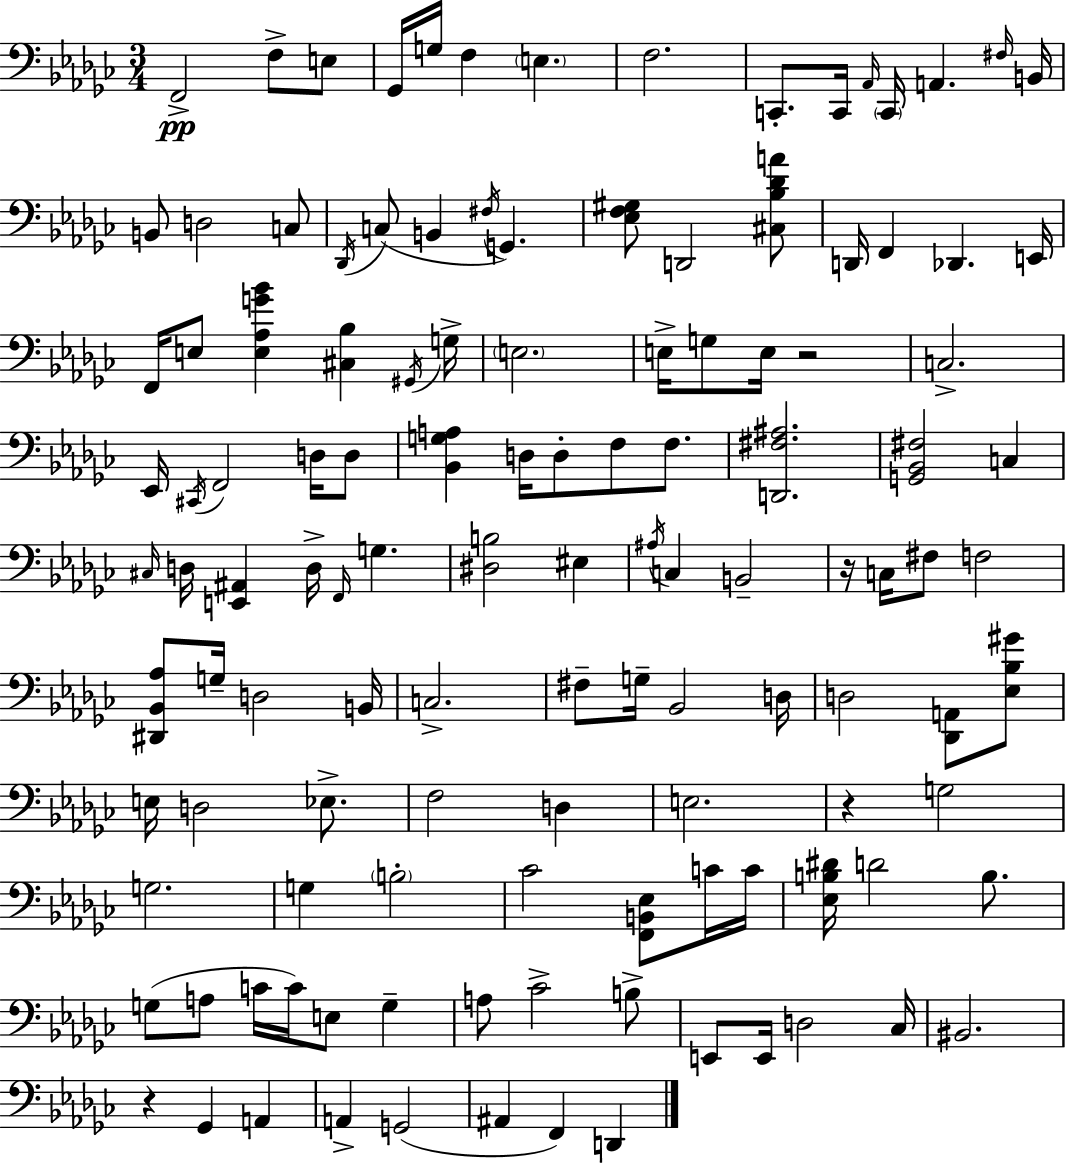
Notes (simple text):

F2/h F3/e E3/e Gb2/s G3/s F3/q E3/q. F3/h. C2/e. C2/s {Ab2/s} C2/s A2/q. {F#3/s} B2/s B2/e D3/h C3/e {Db2/s} C3/e B2/q {F#3/s} G2/q. [Eb3,F3,G#3]/e D2/h [C#3,Bb3,Db4,A4]/e D2/s F2/q Db2/q. E2/s F2/s E3/e [E3,Ab3,G4,Bb4]/q [C#3,Bb3]/q {G#2/s} G3/s E3/h. E3/s G3/e E3/s R/h C3/h. Eb2/s {C#2/s} F2/h D3/s D3/e [Bb2,G3,A3]/q D3/s D3/e F3/e F3/e. [D2,F#3,A#3]/h. [G2,Bb2,F#3]/h C3/q {C#3/s} D3/s [E2,A#2]/q D3/s {F2/s} G3/q. [D#3,B3]/h E#3/q {A#3/s} C3/q B2/h R/s C3/s F#3/e F3/h [D#2,Bb2,Ab3]/e G3/s D3/h B2/s C3/h. F#3/e G3/s Bb2/h D3/s D3/h [Db2,A2]/e [Eb3,Bb3,G#4]/e E3/s D3/h Eb3/e. F3/h D3/q E3/h. R/q G3/h G3/h. G3/q B3/h Cb4/h [F2,B2,Eb3]/e C4/s C4/s [Eb3,B3,D#4]/s D4/h B3/e. G3/e A3/e C4/s C4/s E3/e G3/q A3/e Cb4/h B3/e E2/e E2/s D3/h Cb3/s B#2/h. R/q Gb2/q A2/q A2/q G2/h A#2/q F2/q D2/q